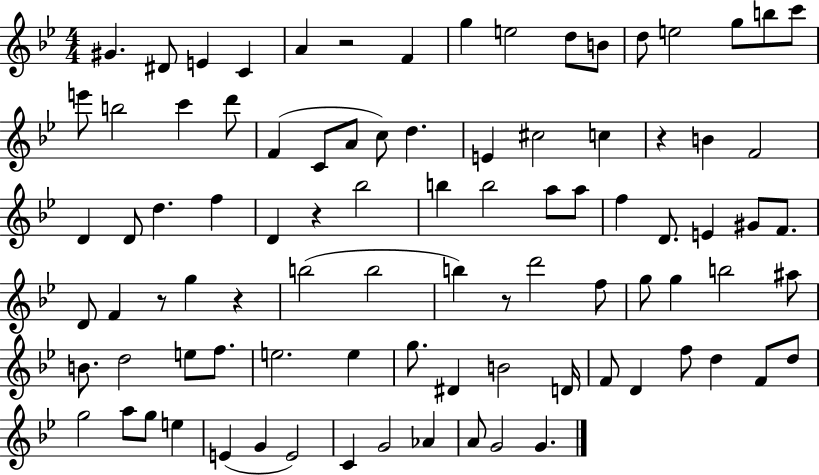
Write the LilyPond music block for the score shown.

{
  \clef treble
  \numericTimeSignature
  \time 4/4
  \key bes \major
  gis'4. dis'8 e'4 c'4 | a'4 r2 f'4 | g''4 e''2 d''8 b'8 | d''8 e''2 g''8 b''8 c'''8 | \break e'''8 b''2 c'''4 d'''8 | f'4( c'8 a'8 c''8) d''4. | e'4 cis''2 c''4 | r4 b'4 f'2 | \break d'4 d'8 d''4. f''4 | d'4 r4 bes''2 | b''4 b''2 a''8 a''8 | f''4 d'8. e'4 gis'8 f'8. | \break d'8 f'4 r8 g''4 r4 | b''2( b''2 | b''4) r8 d'''2 f''8 | g''8 g''4 b''2 ais''8 | \break b'8. d''2 e''8 f''8. | e''2. e''4 | g''8. dis'4 b'2 d'16 | f'8 d'4 f''8 d''4 f'8 d''8 | \break g''2 a''8 g''8 e''4 | e'4( g'4 e'2) | c'4 g'2 aes'4 | a'8 g'2 g'4. | \break \bar "|."
}